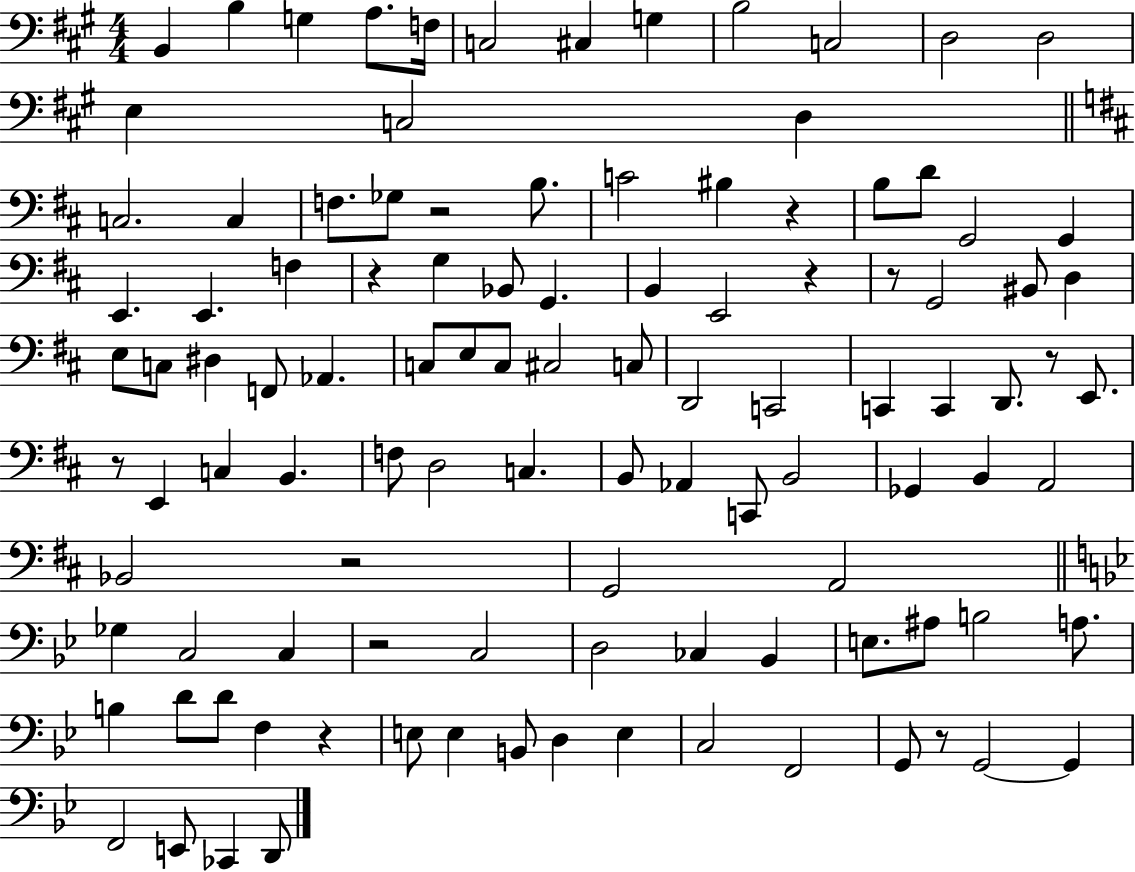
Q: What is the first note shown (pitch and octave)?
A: B2